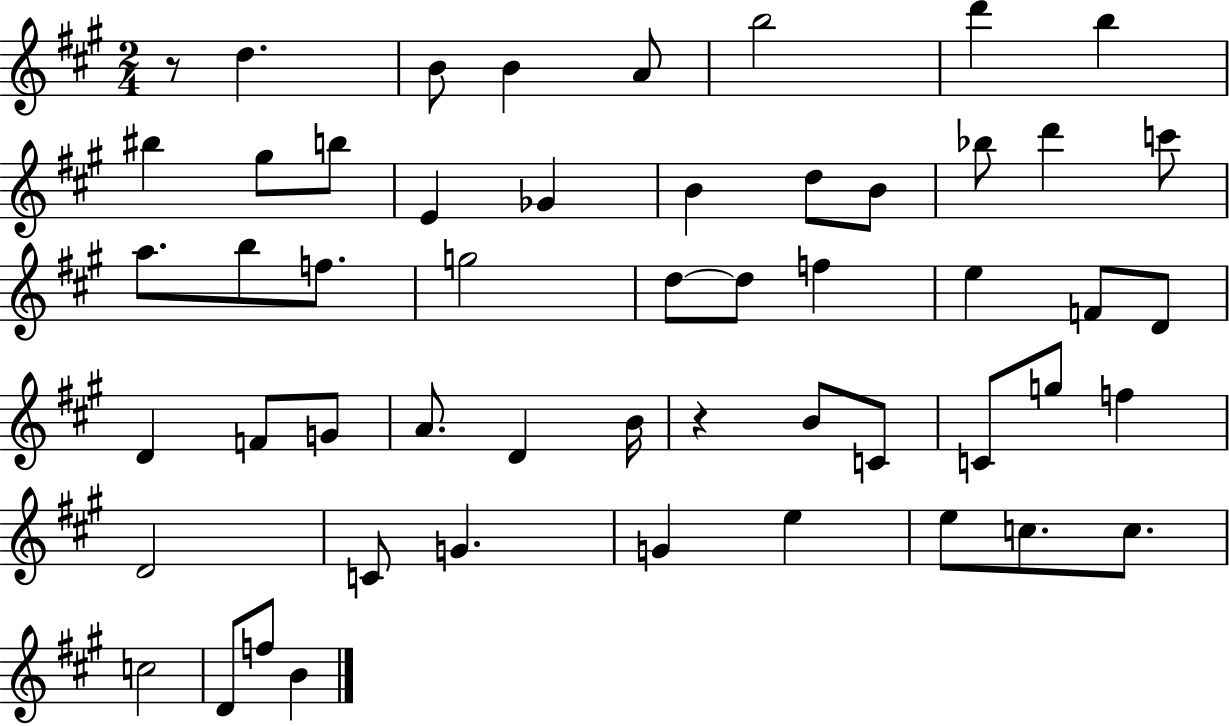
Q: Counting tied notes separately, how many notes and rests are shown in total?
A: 53